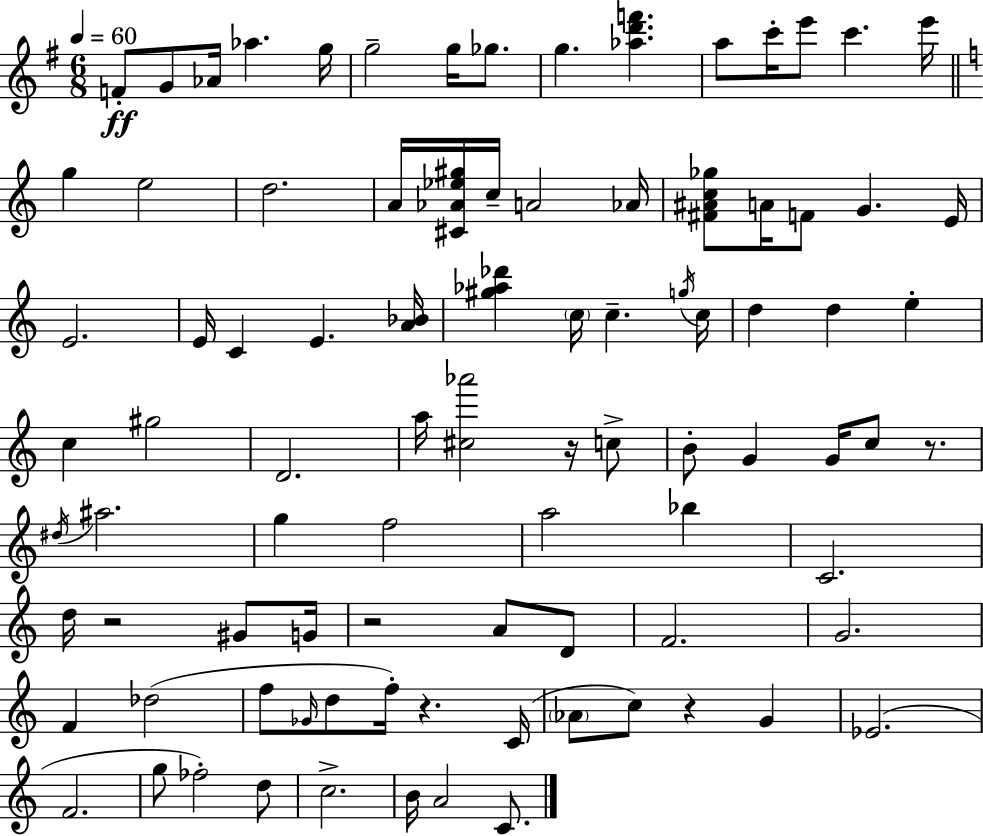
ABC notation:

X:1
T:
M:6/8
L:1/8
Q:1/4=60
K:Em
!ff!.=F G _A/2 _a3 g/2 | !tenuto!g4 g/2 _g3/2 | g3 [_ad'=f']3 | a .c'/2 e' c'3 e'/2 ||
K:Am
g2 e4 | d6 | A/2 [^C_A_e^g]/2 !tenuto!=c/2 =A4 _A/2 | [^F^Ac_g] =A/2 =F =G3 E/2 |
E6 | E/2 C2 E3 [A_B]/2 | [^g_a_d']2 c/2 !tenuto!c3 {/=g/2} c/2 | d2 d2 .e2 |
c2 ^g4 | D6 | a/2 [^c_a']4 z/2 !accent!=c | .B G2 G/2 c z3/2 |
{/^d/2} ^a6 | g2 f4 | a4 _b2 | C6 |
d/2 z4 ^G =G/2 | z4 A D | F6 | G6 |
F2 (_d4 | f {_G/2} d .f/2) z3 (C/2 | _A c) z2 G2 | (_E6 |
F6 | g ._f4) d | !accent!c6 | B/2 A4 C3/2 |]